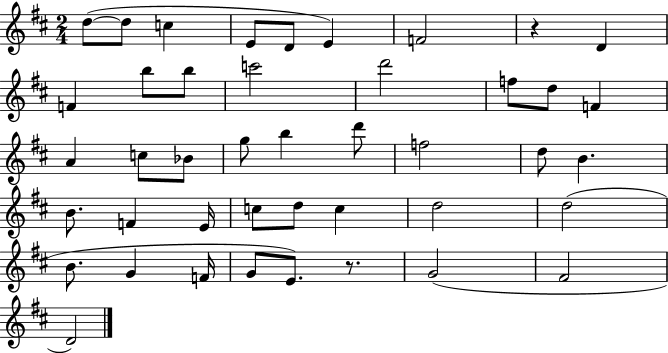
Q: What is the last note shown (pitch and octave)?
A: D4